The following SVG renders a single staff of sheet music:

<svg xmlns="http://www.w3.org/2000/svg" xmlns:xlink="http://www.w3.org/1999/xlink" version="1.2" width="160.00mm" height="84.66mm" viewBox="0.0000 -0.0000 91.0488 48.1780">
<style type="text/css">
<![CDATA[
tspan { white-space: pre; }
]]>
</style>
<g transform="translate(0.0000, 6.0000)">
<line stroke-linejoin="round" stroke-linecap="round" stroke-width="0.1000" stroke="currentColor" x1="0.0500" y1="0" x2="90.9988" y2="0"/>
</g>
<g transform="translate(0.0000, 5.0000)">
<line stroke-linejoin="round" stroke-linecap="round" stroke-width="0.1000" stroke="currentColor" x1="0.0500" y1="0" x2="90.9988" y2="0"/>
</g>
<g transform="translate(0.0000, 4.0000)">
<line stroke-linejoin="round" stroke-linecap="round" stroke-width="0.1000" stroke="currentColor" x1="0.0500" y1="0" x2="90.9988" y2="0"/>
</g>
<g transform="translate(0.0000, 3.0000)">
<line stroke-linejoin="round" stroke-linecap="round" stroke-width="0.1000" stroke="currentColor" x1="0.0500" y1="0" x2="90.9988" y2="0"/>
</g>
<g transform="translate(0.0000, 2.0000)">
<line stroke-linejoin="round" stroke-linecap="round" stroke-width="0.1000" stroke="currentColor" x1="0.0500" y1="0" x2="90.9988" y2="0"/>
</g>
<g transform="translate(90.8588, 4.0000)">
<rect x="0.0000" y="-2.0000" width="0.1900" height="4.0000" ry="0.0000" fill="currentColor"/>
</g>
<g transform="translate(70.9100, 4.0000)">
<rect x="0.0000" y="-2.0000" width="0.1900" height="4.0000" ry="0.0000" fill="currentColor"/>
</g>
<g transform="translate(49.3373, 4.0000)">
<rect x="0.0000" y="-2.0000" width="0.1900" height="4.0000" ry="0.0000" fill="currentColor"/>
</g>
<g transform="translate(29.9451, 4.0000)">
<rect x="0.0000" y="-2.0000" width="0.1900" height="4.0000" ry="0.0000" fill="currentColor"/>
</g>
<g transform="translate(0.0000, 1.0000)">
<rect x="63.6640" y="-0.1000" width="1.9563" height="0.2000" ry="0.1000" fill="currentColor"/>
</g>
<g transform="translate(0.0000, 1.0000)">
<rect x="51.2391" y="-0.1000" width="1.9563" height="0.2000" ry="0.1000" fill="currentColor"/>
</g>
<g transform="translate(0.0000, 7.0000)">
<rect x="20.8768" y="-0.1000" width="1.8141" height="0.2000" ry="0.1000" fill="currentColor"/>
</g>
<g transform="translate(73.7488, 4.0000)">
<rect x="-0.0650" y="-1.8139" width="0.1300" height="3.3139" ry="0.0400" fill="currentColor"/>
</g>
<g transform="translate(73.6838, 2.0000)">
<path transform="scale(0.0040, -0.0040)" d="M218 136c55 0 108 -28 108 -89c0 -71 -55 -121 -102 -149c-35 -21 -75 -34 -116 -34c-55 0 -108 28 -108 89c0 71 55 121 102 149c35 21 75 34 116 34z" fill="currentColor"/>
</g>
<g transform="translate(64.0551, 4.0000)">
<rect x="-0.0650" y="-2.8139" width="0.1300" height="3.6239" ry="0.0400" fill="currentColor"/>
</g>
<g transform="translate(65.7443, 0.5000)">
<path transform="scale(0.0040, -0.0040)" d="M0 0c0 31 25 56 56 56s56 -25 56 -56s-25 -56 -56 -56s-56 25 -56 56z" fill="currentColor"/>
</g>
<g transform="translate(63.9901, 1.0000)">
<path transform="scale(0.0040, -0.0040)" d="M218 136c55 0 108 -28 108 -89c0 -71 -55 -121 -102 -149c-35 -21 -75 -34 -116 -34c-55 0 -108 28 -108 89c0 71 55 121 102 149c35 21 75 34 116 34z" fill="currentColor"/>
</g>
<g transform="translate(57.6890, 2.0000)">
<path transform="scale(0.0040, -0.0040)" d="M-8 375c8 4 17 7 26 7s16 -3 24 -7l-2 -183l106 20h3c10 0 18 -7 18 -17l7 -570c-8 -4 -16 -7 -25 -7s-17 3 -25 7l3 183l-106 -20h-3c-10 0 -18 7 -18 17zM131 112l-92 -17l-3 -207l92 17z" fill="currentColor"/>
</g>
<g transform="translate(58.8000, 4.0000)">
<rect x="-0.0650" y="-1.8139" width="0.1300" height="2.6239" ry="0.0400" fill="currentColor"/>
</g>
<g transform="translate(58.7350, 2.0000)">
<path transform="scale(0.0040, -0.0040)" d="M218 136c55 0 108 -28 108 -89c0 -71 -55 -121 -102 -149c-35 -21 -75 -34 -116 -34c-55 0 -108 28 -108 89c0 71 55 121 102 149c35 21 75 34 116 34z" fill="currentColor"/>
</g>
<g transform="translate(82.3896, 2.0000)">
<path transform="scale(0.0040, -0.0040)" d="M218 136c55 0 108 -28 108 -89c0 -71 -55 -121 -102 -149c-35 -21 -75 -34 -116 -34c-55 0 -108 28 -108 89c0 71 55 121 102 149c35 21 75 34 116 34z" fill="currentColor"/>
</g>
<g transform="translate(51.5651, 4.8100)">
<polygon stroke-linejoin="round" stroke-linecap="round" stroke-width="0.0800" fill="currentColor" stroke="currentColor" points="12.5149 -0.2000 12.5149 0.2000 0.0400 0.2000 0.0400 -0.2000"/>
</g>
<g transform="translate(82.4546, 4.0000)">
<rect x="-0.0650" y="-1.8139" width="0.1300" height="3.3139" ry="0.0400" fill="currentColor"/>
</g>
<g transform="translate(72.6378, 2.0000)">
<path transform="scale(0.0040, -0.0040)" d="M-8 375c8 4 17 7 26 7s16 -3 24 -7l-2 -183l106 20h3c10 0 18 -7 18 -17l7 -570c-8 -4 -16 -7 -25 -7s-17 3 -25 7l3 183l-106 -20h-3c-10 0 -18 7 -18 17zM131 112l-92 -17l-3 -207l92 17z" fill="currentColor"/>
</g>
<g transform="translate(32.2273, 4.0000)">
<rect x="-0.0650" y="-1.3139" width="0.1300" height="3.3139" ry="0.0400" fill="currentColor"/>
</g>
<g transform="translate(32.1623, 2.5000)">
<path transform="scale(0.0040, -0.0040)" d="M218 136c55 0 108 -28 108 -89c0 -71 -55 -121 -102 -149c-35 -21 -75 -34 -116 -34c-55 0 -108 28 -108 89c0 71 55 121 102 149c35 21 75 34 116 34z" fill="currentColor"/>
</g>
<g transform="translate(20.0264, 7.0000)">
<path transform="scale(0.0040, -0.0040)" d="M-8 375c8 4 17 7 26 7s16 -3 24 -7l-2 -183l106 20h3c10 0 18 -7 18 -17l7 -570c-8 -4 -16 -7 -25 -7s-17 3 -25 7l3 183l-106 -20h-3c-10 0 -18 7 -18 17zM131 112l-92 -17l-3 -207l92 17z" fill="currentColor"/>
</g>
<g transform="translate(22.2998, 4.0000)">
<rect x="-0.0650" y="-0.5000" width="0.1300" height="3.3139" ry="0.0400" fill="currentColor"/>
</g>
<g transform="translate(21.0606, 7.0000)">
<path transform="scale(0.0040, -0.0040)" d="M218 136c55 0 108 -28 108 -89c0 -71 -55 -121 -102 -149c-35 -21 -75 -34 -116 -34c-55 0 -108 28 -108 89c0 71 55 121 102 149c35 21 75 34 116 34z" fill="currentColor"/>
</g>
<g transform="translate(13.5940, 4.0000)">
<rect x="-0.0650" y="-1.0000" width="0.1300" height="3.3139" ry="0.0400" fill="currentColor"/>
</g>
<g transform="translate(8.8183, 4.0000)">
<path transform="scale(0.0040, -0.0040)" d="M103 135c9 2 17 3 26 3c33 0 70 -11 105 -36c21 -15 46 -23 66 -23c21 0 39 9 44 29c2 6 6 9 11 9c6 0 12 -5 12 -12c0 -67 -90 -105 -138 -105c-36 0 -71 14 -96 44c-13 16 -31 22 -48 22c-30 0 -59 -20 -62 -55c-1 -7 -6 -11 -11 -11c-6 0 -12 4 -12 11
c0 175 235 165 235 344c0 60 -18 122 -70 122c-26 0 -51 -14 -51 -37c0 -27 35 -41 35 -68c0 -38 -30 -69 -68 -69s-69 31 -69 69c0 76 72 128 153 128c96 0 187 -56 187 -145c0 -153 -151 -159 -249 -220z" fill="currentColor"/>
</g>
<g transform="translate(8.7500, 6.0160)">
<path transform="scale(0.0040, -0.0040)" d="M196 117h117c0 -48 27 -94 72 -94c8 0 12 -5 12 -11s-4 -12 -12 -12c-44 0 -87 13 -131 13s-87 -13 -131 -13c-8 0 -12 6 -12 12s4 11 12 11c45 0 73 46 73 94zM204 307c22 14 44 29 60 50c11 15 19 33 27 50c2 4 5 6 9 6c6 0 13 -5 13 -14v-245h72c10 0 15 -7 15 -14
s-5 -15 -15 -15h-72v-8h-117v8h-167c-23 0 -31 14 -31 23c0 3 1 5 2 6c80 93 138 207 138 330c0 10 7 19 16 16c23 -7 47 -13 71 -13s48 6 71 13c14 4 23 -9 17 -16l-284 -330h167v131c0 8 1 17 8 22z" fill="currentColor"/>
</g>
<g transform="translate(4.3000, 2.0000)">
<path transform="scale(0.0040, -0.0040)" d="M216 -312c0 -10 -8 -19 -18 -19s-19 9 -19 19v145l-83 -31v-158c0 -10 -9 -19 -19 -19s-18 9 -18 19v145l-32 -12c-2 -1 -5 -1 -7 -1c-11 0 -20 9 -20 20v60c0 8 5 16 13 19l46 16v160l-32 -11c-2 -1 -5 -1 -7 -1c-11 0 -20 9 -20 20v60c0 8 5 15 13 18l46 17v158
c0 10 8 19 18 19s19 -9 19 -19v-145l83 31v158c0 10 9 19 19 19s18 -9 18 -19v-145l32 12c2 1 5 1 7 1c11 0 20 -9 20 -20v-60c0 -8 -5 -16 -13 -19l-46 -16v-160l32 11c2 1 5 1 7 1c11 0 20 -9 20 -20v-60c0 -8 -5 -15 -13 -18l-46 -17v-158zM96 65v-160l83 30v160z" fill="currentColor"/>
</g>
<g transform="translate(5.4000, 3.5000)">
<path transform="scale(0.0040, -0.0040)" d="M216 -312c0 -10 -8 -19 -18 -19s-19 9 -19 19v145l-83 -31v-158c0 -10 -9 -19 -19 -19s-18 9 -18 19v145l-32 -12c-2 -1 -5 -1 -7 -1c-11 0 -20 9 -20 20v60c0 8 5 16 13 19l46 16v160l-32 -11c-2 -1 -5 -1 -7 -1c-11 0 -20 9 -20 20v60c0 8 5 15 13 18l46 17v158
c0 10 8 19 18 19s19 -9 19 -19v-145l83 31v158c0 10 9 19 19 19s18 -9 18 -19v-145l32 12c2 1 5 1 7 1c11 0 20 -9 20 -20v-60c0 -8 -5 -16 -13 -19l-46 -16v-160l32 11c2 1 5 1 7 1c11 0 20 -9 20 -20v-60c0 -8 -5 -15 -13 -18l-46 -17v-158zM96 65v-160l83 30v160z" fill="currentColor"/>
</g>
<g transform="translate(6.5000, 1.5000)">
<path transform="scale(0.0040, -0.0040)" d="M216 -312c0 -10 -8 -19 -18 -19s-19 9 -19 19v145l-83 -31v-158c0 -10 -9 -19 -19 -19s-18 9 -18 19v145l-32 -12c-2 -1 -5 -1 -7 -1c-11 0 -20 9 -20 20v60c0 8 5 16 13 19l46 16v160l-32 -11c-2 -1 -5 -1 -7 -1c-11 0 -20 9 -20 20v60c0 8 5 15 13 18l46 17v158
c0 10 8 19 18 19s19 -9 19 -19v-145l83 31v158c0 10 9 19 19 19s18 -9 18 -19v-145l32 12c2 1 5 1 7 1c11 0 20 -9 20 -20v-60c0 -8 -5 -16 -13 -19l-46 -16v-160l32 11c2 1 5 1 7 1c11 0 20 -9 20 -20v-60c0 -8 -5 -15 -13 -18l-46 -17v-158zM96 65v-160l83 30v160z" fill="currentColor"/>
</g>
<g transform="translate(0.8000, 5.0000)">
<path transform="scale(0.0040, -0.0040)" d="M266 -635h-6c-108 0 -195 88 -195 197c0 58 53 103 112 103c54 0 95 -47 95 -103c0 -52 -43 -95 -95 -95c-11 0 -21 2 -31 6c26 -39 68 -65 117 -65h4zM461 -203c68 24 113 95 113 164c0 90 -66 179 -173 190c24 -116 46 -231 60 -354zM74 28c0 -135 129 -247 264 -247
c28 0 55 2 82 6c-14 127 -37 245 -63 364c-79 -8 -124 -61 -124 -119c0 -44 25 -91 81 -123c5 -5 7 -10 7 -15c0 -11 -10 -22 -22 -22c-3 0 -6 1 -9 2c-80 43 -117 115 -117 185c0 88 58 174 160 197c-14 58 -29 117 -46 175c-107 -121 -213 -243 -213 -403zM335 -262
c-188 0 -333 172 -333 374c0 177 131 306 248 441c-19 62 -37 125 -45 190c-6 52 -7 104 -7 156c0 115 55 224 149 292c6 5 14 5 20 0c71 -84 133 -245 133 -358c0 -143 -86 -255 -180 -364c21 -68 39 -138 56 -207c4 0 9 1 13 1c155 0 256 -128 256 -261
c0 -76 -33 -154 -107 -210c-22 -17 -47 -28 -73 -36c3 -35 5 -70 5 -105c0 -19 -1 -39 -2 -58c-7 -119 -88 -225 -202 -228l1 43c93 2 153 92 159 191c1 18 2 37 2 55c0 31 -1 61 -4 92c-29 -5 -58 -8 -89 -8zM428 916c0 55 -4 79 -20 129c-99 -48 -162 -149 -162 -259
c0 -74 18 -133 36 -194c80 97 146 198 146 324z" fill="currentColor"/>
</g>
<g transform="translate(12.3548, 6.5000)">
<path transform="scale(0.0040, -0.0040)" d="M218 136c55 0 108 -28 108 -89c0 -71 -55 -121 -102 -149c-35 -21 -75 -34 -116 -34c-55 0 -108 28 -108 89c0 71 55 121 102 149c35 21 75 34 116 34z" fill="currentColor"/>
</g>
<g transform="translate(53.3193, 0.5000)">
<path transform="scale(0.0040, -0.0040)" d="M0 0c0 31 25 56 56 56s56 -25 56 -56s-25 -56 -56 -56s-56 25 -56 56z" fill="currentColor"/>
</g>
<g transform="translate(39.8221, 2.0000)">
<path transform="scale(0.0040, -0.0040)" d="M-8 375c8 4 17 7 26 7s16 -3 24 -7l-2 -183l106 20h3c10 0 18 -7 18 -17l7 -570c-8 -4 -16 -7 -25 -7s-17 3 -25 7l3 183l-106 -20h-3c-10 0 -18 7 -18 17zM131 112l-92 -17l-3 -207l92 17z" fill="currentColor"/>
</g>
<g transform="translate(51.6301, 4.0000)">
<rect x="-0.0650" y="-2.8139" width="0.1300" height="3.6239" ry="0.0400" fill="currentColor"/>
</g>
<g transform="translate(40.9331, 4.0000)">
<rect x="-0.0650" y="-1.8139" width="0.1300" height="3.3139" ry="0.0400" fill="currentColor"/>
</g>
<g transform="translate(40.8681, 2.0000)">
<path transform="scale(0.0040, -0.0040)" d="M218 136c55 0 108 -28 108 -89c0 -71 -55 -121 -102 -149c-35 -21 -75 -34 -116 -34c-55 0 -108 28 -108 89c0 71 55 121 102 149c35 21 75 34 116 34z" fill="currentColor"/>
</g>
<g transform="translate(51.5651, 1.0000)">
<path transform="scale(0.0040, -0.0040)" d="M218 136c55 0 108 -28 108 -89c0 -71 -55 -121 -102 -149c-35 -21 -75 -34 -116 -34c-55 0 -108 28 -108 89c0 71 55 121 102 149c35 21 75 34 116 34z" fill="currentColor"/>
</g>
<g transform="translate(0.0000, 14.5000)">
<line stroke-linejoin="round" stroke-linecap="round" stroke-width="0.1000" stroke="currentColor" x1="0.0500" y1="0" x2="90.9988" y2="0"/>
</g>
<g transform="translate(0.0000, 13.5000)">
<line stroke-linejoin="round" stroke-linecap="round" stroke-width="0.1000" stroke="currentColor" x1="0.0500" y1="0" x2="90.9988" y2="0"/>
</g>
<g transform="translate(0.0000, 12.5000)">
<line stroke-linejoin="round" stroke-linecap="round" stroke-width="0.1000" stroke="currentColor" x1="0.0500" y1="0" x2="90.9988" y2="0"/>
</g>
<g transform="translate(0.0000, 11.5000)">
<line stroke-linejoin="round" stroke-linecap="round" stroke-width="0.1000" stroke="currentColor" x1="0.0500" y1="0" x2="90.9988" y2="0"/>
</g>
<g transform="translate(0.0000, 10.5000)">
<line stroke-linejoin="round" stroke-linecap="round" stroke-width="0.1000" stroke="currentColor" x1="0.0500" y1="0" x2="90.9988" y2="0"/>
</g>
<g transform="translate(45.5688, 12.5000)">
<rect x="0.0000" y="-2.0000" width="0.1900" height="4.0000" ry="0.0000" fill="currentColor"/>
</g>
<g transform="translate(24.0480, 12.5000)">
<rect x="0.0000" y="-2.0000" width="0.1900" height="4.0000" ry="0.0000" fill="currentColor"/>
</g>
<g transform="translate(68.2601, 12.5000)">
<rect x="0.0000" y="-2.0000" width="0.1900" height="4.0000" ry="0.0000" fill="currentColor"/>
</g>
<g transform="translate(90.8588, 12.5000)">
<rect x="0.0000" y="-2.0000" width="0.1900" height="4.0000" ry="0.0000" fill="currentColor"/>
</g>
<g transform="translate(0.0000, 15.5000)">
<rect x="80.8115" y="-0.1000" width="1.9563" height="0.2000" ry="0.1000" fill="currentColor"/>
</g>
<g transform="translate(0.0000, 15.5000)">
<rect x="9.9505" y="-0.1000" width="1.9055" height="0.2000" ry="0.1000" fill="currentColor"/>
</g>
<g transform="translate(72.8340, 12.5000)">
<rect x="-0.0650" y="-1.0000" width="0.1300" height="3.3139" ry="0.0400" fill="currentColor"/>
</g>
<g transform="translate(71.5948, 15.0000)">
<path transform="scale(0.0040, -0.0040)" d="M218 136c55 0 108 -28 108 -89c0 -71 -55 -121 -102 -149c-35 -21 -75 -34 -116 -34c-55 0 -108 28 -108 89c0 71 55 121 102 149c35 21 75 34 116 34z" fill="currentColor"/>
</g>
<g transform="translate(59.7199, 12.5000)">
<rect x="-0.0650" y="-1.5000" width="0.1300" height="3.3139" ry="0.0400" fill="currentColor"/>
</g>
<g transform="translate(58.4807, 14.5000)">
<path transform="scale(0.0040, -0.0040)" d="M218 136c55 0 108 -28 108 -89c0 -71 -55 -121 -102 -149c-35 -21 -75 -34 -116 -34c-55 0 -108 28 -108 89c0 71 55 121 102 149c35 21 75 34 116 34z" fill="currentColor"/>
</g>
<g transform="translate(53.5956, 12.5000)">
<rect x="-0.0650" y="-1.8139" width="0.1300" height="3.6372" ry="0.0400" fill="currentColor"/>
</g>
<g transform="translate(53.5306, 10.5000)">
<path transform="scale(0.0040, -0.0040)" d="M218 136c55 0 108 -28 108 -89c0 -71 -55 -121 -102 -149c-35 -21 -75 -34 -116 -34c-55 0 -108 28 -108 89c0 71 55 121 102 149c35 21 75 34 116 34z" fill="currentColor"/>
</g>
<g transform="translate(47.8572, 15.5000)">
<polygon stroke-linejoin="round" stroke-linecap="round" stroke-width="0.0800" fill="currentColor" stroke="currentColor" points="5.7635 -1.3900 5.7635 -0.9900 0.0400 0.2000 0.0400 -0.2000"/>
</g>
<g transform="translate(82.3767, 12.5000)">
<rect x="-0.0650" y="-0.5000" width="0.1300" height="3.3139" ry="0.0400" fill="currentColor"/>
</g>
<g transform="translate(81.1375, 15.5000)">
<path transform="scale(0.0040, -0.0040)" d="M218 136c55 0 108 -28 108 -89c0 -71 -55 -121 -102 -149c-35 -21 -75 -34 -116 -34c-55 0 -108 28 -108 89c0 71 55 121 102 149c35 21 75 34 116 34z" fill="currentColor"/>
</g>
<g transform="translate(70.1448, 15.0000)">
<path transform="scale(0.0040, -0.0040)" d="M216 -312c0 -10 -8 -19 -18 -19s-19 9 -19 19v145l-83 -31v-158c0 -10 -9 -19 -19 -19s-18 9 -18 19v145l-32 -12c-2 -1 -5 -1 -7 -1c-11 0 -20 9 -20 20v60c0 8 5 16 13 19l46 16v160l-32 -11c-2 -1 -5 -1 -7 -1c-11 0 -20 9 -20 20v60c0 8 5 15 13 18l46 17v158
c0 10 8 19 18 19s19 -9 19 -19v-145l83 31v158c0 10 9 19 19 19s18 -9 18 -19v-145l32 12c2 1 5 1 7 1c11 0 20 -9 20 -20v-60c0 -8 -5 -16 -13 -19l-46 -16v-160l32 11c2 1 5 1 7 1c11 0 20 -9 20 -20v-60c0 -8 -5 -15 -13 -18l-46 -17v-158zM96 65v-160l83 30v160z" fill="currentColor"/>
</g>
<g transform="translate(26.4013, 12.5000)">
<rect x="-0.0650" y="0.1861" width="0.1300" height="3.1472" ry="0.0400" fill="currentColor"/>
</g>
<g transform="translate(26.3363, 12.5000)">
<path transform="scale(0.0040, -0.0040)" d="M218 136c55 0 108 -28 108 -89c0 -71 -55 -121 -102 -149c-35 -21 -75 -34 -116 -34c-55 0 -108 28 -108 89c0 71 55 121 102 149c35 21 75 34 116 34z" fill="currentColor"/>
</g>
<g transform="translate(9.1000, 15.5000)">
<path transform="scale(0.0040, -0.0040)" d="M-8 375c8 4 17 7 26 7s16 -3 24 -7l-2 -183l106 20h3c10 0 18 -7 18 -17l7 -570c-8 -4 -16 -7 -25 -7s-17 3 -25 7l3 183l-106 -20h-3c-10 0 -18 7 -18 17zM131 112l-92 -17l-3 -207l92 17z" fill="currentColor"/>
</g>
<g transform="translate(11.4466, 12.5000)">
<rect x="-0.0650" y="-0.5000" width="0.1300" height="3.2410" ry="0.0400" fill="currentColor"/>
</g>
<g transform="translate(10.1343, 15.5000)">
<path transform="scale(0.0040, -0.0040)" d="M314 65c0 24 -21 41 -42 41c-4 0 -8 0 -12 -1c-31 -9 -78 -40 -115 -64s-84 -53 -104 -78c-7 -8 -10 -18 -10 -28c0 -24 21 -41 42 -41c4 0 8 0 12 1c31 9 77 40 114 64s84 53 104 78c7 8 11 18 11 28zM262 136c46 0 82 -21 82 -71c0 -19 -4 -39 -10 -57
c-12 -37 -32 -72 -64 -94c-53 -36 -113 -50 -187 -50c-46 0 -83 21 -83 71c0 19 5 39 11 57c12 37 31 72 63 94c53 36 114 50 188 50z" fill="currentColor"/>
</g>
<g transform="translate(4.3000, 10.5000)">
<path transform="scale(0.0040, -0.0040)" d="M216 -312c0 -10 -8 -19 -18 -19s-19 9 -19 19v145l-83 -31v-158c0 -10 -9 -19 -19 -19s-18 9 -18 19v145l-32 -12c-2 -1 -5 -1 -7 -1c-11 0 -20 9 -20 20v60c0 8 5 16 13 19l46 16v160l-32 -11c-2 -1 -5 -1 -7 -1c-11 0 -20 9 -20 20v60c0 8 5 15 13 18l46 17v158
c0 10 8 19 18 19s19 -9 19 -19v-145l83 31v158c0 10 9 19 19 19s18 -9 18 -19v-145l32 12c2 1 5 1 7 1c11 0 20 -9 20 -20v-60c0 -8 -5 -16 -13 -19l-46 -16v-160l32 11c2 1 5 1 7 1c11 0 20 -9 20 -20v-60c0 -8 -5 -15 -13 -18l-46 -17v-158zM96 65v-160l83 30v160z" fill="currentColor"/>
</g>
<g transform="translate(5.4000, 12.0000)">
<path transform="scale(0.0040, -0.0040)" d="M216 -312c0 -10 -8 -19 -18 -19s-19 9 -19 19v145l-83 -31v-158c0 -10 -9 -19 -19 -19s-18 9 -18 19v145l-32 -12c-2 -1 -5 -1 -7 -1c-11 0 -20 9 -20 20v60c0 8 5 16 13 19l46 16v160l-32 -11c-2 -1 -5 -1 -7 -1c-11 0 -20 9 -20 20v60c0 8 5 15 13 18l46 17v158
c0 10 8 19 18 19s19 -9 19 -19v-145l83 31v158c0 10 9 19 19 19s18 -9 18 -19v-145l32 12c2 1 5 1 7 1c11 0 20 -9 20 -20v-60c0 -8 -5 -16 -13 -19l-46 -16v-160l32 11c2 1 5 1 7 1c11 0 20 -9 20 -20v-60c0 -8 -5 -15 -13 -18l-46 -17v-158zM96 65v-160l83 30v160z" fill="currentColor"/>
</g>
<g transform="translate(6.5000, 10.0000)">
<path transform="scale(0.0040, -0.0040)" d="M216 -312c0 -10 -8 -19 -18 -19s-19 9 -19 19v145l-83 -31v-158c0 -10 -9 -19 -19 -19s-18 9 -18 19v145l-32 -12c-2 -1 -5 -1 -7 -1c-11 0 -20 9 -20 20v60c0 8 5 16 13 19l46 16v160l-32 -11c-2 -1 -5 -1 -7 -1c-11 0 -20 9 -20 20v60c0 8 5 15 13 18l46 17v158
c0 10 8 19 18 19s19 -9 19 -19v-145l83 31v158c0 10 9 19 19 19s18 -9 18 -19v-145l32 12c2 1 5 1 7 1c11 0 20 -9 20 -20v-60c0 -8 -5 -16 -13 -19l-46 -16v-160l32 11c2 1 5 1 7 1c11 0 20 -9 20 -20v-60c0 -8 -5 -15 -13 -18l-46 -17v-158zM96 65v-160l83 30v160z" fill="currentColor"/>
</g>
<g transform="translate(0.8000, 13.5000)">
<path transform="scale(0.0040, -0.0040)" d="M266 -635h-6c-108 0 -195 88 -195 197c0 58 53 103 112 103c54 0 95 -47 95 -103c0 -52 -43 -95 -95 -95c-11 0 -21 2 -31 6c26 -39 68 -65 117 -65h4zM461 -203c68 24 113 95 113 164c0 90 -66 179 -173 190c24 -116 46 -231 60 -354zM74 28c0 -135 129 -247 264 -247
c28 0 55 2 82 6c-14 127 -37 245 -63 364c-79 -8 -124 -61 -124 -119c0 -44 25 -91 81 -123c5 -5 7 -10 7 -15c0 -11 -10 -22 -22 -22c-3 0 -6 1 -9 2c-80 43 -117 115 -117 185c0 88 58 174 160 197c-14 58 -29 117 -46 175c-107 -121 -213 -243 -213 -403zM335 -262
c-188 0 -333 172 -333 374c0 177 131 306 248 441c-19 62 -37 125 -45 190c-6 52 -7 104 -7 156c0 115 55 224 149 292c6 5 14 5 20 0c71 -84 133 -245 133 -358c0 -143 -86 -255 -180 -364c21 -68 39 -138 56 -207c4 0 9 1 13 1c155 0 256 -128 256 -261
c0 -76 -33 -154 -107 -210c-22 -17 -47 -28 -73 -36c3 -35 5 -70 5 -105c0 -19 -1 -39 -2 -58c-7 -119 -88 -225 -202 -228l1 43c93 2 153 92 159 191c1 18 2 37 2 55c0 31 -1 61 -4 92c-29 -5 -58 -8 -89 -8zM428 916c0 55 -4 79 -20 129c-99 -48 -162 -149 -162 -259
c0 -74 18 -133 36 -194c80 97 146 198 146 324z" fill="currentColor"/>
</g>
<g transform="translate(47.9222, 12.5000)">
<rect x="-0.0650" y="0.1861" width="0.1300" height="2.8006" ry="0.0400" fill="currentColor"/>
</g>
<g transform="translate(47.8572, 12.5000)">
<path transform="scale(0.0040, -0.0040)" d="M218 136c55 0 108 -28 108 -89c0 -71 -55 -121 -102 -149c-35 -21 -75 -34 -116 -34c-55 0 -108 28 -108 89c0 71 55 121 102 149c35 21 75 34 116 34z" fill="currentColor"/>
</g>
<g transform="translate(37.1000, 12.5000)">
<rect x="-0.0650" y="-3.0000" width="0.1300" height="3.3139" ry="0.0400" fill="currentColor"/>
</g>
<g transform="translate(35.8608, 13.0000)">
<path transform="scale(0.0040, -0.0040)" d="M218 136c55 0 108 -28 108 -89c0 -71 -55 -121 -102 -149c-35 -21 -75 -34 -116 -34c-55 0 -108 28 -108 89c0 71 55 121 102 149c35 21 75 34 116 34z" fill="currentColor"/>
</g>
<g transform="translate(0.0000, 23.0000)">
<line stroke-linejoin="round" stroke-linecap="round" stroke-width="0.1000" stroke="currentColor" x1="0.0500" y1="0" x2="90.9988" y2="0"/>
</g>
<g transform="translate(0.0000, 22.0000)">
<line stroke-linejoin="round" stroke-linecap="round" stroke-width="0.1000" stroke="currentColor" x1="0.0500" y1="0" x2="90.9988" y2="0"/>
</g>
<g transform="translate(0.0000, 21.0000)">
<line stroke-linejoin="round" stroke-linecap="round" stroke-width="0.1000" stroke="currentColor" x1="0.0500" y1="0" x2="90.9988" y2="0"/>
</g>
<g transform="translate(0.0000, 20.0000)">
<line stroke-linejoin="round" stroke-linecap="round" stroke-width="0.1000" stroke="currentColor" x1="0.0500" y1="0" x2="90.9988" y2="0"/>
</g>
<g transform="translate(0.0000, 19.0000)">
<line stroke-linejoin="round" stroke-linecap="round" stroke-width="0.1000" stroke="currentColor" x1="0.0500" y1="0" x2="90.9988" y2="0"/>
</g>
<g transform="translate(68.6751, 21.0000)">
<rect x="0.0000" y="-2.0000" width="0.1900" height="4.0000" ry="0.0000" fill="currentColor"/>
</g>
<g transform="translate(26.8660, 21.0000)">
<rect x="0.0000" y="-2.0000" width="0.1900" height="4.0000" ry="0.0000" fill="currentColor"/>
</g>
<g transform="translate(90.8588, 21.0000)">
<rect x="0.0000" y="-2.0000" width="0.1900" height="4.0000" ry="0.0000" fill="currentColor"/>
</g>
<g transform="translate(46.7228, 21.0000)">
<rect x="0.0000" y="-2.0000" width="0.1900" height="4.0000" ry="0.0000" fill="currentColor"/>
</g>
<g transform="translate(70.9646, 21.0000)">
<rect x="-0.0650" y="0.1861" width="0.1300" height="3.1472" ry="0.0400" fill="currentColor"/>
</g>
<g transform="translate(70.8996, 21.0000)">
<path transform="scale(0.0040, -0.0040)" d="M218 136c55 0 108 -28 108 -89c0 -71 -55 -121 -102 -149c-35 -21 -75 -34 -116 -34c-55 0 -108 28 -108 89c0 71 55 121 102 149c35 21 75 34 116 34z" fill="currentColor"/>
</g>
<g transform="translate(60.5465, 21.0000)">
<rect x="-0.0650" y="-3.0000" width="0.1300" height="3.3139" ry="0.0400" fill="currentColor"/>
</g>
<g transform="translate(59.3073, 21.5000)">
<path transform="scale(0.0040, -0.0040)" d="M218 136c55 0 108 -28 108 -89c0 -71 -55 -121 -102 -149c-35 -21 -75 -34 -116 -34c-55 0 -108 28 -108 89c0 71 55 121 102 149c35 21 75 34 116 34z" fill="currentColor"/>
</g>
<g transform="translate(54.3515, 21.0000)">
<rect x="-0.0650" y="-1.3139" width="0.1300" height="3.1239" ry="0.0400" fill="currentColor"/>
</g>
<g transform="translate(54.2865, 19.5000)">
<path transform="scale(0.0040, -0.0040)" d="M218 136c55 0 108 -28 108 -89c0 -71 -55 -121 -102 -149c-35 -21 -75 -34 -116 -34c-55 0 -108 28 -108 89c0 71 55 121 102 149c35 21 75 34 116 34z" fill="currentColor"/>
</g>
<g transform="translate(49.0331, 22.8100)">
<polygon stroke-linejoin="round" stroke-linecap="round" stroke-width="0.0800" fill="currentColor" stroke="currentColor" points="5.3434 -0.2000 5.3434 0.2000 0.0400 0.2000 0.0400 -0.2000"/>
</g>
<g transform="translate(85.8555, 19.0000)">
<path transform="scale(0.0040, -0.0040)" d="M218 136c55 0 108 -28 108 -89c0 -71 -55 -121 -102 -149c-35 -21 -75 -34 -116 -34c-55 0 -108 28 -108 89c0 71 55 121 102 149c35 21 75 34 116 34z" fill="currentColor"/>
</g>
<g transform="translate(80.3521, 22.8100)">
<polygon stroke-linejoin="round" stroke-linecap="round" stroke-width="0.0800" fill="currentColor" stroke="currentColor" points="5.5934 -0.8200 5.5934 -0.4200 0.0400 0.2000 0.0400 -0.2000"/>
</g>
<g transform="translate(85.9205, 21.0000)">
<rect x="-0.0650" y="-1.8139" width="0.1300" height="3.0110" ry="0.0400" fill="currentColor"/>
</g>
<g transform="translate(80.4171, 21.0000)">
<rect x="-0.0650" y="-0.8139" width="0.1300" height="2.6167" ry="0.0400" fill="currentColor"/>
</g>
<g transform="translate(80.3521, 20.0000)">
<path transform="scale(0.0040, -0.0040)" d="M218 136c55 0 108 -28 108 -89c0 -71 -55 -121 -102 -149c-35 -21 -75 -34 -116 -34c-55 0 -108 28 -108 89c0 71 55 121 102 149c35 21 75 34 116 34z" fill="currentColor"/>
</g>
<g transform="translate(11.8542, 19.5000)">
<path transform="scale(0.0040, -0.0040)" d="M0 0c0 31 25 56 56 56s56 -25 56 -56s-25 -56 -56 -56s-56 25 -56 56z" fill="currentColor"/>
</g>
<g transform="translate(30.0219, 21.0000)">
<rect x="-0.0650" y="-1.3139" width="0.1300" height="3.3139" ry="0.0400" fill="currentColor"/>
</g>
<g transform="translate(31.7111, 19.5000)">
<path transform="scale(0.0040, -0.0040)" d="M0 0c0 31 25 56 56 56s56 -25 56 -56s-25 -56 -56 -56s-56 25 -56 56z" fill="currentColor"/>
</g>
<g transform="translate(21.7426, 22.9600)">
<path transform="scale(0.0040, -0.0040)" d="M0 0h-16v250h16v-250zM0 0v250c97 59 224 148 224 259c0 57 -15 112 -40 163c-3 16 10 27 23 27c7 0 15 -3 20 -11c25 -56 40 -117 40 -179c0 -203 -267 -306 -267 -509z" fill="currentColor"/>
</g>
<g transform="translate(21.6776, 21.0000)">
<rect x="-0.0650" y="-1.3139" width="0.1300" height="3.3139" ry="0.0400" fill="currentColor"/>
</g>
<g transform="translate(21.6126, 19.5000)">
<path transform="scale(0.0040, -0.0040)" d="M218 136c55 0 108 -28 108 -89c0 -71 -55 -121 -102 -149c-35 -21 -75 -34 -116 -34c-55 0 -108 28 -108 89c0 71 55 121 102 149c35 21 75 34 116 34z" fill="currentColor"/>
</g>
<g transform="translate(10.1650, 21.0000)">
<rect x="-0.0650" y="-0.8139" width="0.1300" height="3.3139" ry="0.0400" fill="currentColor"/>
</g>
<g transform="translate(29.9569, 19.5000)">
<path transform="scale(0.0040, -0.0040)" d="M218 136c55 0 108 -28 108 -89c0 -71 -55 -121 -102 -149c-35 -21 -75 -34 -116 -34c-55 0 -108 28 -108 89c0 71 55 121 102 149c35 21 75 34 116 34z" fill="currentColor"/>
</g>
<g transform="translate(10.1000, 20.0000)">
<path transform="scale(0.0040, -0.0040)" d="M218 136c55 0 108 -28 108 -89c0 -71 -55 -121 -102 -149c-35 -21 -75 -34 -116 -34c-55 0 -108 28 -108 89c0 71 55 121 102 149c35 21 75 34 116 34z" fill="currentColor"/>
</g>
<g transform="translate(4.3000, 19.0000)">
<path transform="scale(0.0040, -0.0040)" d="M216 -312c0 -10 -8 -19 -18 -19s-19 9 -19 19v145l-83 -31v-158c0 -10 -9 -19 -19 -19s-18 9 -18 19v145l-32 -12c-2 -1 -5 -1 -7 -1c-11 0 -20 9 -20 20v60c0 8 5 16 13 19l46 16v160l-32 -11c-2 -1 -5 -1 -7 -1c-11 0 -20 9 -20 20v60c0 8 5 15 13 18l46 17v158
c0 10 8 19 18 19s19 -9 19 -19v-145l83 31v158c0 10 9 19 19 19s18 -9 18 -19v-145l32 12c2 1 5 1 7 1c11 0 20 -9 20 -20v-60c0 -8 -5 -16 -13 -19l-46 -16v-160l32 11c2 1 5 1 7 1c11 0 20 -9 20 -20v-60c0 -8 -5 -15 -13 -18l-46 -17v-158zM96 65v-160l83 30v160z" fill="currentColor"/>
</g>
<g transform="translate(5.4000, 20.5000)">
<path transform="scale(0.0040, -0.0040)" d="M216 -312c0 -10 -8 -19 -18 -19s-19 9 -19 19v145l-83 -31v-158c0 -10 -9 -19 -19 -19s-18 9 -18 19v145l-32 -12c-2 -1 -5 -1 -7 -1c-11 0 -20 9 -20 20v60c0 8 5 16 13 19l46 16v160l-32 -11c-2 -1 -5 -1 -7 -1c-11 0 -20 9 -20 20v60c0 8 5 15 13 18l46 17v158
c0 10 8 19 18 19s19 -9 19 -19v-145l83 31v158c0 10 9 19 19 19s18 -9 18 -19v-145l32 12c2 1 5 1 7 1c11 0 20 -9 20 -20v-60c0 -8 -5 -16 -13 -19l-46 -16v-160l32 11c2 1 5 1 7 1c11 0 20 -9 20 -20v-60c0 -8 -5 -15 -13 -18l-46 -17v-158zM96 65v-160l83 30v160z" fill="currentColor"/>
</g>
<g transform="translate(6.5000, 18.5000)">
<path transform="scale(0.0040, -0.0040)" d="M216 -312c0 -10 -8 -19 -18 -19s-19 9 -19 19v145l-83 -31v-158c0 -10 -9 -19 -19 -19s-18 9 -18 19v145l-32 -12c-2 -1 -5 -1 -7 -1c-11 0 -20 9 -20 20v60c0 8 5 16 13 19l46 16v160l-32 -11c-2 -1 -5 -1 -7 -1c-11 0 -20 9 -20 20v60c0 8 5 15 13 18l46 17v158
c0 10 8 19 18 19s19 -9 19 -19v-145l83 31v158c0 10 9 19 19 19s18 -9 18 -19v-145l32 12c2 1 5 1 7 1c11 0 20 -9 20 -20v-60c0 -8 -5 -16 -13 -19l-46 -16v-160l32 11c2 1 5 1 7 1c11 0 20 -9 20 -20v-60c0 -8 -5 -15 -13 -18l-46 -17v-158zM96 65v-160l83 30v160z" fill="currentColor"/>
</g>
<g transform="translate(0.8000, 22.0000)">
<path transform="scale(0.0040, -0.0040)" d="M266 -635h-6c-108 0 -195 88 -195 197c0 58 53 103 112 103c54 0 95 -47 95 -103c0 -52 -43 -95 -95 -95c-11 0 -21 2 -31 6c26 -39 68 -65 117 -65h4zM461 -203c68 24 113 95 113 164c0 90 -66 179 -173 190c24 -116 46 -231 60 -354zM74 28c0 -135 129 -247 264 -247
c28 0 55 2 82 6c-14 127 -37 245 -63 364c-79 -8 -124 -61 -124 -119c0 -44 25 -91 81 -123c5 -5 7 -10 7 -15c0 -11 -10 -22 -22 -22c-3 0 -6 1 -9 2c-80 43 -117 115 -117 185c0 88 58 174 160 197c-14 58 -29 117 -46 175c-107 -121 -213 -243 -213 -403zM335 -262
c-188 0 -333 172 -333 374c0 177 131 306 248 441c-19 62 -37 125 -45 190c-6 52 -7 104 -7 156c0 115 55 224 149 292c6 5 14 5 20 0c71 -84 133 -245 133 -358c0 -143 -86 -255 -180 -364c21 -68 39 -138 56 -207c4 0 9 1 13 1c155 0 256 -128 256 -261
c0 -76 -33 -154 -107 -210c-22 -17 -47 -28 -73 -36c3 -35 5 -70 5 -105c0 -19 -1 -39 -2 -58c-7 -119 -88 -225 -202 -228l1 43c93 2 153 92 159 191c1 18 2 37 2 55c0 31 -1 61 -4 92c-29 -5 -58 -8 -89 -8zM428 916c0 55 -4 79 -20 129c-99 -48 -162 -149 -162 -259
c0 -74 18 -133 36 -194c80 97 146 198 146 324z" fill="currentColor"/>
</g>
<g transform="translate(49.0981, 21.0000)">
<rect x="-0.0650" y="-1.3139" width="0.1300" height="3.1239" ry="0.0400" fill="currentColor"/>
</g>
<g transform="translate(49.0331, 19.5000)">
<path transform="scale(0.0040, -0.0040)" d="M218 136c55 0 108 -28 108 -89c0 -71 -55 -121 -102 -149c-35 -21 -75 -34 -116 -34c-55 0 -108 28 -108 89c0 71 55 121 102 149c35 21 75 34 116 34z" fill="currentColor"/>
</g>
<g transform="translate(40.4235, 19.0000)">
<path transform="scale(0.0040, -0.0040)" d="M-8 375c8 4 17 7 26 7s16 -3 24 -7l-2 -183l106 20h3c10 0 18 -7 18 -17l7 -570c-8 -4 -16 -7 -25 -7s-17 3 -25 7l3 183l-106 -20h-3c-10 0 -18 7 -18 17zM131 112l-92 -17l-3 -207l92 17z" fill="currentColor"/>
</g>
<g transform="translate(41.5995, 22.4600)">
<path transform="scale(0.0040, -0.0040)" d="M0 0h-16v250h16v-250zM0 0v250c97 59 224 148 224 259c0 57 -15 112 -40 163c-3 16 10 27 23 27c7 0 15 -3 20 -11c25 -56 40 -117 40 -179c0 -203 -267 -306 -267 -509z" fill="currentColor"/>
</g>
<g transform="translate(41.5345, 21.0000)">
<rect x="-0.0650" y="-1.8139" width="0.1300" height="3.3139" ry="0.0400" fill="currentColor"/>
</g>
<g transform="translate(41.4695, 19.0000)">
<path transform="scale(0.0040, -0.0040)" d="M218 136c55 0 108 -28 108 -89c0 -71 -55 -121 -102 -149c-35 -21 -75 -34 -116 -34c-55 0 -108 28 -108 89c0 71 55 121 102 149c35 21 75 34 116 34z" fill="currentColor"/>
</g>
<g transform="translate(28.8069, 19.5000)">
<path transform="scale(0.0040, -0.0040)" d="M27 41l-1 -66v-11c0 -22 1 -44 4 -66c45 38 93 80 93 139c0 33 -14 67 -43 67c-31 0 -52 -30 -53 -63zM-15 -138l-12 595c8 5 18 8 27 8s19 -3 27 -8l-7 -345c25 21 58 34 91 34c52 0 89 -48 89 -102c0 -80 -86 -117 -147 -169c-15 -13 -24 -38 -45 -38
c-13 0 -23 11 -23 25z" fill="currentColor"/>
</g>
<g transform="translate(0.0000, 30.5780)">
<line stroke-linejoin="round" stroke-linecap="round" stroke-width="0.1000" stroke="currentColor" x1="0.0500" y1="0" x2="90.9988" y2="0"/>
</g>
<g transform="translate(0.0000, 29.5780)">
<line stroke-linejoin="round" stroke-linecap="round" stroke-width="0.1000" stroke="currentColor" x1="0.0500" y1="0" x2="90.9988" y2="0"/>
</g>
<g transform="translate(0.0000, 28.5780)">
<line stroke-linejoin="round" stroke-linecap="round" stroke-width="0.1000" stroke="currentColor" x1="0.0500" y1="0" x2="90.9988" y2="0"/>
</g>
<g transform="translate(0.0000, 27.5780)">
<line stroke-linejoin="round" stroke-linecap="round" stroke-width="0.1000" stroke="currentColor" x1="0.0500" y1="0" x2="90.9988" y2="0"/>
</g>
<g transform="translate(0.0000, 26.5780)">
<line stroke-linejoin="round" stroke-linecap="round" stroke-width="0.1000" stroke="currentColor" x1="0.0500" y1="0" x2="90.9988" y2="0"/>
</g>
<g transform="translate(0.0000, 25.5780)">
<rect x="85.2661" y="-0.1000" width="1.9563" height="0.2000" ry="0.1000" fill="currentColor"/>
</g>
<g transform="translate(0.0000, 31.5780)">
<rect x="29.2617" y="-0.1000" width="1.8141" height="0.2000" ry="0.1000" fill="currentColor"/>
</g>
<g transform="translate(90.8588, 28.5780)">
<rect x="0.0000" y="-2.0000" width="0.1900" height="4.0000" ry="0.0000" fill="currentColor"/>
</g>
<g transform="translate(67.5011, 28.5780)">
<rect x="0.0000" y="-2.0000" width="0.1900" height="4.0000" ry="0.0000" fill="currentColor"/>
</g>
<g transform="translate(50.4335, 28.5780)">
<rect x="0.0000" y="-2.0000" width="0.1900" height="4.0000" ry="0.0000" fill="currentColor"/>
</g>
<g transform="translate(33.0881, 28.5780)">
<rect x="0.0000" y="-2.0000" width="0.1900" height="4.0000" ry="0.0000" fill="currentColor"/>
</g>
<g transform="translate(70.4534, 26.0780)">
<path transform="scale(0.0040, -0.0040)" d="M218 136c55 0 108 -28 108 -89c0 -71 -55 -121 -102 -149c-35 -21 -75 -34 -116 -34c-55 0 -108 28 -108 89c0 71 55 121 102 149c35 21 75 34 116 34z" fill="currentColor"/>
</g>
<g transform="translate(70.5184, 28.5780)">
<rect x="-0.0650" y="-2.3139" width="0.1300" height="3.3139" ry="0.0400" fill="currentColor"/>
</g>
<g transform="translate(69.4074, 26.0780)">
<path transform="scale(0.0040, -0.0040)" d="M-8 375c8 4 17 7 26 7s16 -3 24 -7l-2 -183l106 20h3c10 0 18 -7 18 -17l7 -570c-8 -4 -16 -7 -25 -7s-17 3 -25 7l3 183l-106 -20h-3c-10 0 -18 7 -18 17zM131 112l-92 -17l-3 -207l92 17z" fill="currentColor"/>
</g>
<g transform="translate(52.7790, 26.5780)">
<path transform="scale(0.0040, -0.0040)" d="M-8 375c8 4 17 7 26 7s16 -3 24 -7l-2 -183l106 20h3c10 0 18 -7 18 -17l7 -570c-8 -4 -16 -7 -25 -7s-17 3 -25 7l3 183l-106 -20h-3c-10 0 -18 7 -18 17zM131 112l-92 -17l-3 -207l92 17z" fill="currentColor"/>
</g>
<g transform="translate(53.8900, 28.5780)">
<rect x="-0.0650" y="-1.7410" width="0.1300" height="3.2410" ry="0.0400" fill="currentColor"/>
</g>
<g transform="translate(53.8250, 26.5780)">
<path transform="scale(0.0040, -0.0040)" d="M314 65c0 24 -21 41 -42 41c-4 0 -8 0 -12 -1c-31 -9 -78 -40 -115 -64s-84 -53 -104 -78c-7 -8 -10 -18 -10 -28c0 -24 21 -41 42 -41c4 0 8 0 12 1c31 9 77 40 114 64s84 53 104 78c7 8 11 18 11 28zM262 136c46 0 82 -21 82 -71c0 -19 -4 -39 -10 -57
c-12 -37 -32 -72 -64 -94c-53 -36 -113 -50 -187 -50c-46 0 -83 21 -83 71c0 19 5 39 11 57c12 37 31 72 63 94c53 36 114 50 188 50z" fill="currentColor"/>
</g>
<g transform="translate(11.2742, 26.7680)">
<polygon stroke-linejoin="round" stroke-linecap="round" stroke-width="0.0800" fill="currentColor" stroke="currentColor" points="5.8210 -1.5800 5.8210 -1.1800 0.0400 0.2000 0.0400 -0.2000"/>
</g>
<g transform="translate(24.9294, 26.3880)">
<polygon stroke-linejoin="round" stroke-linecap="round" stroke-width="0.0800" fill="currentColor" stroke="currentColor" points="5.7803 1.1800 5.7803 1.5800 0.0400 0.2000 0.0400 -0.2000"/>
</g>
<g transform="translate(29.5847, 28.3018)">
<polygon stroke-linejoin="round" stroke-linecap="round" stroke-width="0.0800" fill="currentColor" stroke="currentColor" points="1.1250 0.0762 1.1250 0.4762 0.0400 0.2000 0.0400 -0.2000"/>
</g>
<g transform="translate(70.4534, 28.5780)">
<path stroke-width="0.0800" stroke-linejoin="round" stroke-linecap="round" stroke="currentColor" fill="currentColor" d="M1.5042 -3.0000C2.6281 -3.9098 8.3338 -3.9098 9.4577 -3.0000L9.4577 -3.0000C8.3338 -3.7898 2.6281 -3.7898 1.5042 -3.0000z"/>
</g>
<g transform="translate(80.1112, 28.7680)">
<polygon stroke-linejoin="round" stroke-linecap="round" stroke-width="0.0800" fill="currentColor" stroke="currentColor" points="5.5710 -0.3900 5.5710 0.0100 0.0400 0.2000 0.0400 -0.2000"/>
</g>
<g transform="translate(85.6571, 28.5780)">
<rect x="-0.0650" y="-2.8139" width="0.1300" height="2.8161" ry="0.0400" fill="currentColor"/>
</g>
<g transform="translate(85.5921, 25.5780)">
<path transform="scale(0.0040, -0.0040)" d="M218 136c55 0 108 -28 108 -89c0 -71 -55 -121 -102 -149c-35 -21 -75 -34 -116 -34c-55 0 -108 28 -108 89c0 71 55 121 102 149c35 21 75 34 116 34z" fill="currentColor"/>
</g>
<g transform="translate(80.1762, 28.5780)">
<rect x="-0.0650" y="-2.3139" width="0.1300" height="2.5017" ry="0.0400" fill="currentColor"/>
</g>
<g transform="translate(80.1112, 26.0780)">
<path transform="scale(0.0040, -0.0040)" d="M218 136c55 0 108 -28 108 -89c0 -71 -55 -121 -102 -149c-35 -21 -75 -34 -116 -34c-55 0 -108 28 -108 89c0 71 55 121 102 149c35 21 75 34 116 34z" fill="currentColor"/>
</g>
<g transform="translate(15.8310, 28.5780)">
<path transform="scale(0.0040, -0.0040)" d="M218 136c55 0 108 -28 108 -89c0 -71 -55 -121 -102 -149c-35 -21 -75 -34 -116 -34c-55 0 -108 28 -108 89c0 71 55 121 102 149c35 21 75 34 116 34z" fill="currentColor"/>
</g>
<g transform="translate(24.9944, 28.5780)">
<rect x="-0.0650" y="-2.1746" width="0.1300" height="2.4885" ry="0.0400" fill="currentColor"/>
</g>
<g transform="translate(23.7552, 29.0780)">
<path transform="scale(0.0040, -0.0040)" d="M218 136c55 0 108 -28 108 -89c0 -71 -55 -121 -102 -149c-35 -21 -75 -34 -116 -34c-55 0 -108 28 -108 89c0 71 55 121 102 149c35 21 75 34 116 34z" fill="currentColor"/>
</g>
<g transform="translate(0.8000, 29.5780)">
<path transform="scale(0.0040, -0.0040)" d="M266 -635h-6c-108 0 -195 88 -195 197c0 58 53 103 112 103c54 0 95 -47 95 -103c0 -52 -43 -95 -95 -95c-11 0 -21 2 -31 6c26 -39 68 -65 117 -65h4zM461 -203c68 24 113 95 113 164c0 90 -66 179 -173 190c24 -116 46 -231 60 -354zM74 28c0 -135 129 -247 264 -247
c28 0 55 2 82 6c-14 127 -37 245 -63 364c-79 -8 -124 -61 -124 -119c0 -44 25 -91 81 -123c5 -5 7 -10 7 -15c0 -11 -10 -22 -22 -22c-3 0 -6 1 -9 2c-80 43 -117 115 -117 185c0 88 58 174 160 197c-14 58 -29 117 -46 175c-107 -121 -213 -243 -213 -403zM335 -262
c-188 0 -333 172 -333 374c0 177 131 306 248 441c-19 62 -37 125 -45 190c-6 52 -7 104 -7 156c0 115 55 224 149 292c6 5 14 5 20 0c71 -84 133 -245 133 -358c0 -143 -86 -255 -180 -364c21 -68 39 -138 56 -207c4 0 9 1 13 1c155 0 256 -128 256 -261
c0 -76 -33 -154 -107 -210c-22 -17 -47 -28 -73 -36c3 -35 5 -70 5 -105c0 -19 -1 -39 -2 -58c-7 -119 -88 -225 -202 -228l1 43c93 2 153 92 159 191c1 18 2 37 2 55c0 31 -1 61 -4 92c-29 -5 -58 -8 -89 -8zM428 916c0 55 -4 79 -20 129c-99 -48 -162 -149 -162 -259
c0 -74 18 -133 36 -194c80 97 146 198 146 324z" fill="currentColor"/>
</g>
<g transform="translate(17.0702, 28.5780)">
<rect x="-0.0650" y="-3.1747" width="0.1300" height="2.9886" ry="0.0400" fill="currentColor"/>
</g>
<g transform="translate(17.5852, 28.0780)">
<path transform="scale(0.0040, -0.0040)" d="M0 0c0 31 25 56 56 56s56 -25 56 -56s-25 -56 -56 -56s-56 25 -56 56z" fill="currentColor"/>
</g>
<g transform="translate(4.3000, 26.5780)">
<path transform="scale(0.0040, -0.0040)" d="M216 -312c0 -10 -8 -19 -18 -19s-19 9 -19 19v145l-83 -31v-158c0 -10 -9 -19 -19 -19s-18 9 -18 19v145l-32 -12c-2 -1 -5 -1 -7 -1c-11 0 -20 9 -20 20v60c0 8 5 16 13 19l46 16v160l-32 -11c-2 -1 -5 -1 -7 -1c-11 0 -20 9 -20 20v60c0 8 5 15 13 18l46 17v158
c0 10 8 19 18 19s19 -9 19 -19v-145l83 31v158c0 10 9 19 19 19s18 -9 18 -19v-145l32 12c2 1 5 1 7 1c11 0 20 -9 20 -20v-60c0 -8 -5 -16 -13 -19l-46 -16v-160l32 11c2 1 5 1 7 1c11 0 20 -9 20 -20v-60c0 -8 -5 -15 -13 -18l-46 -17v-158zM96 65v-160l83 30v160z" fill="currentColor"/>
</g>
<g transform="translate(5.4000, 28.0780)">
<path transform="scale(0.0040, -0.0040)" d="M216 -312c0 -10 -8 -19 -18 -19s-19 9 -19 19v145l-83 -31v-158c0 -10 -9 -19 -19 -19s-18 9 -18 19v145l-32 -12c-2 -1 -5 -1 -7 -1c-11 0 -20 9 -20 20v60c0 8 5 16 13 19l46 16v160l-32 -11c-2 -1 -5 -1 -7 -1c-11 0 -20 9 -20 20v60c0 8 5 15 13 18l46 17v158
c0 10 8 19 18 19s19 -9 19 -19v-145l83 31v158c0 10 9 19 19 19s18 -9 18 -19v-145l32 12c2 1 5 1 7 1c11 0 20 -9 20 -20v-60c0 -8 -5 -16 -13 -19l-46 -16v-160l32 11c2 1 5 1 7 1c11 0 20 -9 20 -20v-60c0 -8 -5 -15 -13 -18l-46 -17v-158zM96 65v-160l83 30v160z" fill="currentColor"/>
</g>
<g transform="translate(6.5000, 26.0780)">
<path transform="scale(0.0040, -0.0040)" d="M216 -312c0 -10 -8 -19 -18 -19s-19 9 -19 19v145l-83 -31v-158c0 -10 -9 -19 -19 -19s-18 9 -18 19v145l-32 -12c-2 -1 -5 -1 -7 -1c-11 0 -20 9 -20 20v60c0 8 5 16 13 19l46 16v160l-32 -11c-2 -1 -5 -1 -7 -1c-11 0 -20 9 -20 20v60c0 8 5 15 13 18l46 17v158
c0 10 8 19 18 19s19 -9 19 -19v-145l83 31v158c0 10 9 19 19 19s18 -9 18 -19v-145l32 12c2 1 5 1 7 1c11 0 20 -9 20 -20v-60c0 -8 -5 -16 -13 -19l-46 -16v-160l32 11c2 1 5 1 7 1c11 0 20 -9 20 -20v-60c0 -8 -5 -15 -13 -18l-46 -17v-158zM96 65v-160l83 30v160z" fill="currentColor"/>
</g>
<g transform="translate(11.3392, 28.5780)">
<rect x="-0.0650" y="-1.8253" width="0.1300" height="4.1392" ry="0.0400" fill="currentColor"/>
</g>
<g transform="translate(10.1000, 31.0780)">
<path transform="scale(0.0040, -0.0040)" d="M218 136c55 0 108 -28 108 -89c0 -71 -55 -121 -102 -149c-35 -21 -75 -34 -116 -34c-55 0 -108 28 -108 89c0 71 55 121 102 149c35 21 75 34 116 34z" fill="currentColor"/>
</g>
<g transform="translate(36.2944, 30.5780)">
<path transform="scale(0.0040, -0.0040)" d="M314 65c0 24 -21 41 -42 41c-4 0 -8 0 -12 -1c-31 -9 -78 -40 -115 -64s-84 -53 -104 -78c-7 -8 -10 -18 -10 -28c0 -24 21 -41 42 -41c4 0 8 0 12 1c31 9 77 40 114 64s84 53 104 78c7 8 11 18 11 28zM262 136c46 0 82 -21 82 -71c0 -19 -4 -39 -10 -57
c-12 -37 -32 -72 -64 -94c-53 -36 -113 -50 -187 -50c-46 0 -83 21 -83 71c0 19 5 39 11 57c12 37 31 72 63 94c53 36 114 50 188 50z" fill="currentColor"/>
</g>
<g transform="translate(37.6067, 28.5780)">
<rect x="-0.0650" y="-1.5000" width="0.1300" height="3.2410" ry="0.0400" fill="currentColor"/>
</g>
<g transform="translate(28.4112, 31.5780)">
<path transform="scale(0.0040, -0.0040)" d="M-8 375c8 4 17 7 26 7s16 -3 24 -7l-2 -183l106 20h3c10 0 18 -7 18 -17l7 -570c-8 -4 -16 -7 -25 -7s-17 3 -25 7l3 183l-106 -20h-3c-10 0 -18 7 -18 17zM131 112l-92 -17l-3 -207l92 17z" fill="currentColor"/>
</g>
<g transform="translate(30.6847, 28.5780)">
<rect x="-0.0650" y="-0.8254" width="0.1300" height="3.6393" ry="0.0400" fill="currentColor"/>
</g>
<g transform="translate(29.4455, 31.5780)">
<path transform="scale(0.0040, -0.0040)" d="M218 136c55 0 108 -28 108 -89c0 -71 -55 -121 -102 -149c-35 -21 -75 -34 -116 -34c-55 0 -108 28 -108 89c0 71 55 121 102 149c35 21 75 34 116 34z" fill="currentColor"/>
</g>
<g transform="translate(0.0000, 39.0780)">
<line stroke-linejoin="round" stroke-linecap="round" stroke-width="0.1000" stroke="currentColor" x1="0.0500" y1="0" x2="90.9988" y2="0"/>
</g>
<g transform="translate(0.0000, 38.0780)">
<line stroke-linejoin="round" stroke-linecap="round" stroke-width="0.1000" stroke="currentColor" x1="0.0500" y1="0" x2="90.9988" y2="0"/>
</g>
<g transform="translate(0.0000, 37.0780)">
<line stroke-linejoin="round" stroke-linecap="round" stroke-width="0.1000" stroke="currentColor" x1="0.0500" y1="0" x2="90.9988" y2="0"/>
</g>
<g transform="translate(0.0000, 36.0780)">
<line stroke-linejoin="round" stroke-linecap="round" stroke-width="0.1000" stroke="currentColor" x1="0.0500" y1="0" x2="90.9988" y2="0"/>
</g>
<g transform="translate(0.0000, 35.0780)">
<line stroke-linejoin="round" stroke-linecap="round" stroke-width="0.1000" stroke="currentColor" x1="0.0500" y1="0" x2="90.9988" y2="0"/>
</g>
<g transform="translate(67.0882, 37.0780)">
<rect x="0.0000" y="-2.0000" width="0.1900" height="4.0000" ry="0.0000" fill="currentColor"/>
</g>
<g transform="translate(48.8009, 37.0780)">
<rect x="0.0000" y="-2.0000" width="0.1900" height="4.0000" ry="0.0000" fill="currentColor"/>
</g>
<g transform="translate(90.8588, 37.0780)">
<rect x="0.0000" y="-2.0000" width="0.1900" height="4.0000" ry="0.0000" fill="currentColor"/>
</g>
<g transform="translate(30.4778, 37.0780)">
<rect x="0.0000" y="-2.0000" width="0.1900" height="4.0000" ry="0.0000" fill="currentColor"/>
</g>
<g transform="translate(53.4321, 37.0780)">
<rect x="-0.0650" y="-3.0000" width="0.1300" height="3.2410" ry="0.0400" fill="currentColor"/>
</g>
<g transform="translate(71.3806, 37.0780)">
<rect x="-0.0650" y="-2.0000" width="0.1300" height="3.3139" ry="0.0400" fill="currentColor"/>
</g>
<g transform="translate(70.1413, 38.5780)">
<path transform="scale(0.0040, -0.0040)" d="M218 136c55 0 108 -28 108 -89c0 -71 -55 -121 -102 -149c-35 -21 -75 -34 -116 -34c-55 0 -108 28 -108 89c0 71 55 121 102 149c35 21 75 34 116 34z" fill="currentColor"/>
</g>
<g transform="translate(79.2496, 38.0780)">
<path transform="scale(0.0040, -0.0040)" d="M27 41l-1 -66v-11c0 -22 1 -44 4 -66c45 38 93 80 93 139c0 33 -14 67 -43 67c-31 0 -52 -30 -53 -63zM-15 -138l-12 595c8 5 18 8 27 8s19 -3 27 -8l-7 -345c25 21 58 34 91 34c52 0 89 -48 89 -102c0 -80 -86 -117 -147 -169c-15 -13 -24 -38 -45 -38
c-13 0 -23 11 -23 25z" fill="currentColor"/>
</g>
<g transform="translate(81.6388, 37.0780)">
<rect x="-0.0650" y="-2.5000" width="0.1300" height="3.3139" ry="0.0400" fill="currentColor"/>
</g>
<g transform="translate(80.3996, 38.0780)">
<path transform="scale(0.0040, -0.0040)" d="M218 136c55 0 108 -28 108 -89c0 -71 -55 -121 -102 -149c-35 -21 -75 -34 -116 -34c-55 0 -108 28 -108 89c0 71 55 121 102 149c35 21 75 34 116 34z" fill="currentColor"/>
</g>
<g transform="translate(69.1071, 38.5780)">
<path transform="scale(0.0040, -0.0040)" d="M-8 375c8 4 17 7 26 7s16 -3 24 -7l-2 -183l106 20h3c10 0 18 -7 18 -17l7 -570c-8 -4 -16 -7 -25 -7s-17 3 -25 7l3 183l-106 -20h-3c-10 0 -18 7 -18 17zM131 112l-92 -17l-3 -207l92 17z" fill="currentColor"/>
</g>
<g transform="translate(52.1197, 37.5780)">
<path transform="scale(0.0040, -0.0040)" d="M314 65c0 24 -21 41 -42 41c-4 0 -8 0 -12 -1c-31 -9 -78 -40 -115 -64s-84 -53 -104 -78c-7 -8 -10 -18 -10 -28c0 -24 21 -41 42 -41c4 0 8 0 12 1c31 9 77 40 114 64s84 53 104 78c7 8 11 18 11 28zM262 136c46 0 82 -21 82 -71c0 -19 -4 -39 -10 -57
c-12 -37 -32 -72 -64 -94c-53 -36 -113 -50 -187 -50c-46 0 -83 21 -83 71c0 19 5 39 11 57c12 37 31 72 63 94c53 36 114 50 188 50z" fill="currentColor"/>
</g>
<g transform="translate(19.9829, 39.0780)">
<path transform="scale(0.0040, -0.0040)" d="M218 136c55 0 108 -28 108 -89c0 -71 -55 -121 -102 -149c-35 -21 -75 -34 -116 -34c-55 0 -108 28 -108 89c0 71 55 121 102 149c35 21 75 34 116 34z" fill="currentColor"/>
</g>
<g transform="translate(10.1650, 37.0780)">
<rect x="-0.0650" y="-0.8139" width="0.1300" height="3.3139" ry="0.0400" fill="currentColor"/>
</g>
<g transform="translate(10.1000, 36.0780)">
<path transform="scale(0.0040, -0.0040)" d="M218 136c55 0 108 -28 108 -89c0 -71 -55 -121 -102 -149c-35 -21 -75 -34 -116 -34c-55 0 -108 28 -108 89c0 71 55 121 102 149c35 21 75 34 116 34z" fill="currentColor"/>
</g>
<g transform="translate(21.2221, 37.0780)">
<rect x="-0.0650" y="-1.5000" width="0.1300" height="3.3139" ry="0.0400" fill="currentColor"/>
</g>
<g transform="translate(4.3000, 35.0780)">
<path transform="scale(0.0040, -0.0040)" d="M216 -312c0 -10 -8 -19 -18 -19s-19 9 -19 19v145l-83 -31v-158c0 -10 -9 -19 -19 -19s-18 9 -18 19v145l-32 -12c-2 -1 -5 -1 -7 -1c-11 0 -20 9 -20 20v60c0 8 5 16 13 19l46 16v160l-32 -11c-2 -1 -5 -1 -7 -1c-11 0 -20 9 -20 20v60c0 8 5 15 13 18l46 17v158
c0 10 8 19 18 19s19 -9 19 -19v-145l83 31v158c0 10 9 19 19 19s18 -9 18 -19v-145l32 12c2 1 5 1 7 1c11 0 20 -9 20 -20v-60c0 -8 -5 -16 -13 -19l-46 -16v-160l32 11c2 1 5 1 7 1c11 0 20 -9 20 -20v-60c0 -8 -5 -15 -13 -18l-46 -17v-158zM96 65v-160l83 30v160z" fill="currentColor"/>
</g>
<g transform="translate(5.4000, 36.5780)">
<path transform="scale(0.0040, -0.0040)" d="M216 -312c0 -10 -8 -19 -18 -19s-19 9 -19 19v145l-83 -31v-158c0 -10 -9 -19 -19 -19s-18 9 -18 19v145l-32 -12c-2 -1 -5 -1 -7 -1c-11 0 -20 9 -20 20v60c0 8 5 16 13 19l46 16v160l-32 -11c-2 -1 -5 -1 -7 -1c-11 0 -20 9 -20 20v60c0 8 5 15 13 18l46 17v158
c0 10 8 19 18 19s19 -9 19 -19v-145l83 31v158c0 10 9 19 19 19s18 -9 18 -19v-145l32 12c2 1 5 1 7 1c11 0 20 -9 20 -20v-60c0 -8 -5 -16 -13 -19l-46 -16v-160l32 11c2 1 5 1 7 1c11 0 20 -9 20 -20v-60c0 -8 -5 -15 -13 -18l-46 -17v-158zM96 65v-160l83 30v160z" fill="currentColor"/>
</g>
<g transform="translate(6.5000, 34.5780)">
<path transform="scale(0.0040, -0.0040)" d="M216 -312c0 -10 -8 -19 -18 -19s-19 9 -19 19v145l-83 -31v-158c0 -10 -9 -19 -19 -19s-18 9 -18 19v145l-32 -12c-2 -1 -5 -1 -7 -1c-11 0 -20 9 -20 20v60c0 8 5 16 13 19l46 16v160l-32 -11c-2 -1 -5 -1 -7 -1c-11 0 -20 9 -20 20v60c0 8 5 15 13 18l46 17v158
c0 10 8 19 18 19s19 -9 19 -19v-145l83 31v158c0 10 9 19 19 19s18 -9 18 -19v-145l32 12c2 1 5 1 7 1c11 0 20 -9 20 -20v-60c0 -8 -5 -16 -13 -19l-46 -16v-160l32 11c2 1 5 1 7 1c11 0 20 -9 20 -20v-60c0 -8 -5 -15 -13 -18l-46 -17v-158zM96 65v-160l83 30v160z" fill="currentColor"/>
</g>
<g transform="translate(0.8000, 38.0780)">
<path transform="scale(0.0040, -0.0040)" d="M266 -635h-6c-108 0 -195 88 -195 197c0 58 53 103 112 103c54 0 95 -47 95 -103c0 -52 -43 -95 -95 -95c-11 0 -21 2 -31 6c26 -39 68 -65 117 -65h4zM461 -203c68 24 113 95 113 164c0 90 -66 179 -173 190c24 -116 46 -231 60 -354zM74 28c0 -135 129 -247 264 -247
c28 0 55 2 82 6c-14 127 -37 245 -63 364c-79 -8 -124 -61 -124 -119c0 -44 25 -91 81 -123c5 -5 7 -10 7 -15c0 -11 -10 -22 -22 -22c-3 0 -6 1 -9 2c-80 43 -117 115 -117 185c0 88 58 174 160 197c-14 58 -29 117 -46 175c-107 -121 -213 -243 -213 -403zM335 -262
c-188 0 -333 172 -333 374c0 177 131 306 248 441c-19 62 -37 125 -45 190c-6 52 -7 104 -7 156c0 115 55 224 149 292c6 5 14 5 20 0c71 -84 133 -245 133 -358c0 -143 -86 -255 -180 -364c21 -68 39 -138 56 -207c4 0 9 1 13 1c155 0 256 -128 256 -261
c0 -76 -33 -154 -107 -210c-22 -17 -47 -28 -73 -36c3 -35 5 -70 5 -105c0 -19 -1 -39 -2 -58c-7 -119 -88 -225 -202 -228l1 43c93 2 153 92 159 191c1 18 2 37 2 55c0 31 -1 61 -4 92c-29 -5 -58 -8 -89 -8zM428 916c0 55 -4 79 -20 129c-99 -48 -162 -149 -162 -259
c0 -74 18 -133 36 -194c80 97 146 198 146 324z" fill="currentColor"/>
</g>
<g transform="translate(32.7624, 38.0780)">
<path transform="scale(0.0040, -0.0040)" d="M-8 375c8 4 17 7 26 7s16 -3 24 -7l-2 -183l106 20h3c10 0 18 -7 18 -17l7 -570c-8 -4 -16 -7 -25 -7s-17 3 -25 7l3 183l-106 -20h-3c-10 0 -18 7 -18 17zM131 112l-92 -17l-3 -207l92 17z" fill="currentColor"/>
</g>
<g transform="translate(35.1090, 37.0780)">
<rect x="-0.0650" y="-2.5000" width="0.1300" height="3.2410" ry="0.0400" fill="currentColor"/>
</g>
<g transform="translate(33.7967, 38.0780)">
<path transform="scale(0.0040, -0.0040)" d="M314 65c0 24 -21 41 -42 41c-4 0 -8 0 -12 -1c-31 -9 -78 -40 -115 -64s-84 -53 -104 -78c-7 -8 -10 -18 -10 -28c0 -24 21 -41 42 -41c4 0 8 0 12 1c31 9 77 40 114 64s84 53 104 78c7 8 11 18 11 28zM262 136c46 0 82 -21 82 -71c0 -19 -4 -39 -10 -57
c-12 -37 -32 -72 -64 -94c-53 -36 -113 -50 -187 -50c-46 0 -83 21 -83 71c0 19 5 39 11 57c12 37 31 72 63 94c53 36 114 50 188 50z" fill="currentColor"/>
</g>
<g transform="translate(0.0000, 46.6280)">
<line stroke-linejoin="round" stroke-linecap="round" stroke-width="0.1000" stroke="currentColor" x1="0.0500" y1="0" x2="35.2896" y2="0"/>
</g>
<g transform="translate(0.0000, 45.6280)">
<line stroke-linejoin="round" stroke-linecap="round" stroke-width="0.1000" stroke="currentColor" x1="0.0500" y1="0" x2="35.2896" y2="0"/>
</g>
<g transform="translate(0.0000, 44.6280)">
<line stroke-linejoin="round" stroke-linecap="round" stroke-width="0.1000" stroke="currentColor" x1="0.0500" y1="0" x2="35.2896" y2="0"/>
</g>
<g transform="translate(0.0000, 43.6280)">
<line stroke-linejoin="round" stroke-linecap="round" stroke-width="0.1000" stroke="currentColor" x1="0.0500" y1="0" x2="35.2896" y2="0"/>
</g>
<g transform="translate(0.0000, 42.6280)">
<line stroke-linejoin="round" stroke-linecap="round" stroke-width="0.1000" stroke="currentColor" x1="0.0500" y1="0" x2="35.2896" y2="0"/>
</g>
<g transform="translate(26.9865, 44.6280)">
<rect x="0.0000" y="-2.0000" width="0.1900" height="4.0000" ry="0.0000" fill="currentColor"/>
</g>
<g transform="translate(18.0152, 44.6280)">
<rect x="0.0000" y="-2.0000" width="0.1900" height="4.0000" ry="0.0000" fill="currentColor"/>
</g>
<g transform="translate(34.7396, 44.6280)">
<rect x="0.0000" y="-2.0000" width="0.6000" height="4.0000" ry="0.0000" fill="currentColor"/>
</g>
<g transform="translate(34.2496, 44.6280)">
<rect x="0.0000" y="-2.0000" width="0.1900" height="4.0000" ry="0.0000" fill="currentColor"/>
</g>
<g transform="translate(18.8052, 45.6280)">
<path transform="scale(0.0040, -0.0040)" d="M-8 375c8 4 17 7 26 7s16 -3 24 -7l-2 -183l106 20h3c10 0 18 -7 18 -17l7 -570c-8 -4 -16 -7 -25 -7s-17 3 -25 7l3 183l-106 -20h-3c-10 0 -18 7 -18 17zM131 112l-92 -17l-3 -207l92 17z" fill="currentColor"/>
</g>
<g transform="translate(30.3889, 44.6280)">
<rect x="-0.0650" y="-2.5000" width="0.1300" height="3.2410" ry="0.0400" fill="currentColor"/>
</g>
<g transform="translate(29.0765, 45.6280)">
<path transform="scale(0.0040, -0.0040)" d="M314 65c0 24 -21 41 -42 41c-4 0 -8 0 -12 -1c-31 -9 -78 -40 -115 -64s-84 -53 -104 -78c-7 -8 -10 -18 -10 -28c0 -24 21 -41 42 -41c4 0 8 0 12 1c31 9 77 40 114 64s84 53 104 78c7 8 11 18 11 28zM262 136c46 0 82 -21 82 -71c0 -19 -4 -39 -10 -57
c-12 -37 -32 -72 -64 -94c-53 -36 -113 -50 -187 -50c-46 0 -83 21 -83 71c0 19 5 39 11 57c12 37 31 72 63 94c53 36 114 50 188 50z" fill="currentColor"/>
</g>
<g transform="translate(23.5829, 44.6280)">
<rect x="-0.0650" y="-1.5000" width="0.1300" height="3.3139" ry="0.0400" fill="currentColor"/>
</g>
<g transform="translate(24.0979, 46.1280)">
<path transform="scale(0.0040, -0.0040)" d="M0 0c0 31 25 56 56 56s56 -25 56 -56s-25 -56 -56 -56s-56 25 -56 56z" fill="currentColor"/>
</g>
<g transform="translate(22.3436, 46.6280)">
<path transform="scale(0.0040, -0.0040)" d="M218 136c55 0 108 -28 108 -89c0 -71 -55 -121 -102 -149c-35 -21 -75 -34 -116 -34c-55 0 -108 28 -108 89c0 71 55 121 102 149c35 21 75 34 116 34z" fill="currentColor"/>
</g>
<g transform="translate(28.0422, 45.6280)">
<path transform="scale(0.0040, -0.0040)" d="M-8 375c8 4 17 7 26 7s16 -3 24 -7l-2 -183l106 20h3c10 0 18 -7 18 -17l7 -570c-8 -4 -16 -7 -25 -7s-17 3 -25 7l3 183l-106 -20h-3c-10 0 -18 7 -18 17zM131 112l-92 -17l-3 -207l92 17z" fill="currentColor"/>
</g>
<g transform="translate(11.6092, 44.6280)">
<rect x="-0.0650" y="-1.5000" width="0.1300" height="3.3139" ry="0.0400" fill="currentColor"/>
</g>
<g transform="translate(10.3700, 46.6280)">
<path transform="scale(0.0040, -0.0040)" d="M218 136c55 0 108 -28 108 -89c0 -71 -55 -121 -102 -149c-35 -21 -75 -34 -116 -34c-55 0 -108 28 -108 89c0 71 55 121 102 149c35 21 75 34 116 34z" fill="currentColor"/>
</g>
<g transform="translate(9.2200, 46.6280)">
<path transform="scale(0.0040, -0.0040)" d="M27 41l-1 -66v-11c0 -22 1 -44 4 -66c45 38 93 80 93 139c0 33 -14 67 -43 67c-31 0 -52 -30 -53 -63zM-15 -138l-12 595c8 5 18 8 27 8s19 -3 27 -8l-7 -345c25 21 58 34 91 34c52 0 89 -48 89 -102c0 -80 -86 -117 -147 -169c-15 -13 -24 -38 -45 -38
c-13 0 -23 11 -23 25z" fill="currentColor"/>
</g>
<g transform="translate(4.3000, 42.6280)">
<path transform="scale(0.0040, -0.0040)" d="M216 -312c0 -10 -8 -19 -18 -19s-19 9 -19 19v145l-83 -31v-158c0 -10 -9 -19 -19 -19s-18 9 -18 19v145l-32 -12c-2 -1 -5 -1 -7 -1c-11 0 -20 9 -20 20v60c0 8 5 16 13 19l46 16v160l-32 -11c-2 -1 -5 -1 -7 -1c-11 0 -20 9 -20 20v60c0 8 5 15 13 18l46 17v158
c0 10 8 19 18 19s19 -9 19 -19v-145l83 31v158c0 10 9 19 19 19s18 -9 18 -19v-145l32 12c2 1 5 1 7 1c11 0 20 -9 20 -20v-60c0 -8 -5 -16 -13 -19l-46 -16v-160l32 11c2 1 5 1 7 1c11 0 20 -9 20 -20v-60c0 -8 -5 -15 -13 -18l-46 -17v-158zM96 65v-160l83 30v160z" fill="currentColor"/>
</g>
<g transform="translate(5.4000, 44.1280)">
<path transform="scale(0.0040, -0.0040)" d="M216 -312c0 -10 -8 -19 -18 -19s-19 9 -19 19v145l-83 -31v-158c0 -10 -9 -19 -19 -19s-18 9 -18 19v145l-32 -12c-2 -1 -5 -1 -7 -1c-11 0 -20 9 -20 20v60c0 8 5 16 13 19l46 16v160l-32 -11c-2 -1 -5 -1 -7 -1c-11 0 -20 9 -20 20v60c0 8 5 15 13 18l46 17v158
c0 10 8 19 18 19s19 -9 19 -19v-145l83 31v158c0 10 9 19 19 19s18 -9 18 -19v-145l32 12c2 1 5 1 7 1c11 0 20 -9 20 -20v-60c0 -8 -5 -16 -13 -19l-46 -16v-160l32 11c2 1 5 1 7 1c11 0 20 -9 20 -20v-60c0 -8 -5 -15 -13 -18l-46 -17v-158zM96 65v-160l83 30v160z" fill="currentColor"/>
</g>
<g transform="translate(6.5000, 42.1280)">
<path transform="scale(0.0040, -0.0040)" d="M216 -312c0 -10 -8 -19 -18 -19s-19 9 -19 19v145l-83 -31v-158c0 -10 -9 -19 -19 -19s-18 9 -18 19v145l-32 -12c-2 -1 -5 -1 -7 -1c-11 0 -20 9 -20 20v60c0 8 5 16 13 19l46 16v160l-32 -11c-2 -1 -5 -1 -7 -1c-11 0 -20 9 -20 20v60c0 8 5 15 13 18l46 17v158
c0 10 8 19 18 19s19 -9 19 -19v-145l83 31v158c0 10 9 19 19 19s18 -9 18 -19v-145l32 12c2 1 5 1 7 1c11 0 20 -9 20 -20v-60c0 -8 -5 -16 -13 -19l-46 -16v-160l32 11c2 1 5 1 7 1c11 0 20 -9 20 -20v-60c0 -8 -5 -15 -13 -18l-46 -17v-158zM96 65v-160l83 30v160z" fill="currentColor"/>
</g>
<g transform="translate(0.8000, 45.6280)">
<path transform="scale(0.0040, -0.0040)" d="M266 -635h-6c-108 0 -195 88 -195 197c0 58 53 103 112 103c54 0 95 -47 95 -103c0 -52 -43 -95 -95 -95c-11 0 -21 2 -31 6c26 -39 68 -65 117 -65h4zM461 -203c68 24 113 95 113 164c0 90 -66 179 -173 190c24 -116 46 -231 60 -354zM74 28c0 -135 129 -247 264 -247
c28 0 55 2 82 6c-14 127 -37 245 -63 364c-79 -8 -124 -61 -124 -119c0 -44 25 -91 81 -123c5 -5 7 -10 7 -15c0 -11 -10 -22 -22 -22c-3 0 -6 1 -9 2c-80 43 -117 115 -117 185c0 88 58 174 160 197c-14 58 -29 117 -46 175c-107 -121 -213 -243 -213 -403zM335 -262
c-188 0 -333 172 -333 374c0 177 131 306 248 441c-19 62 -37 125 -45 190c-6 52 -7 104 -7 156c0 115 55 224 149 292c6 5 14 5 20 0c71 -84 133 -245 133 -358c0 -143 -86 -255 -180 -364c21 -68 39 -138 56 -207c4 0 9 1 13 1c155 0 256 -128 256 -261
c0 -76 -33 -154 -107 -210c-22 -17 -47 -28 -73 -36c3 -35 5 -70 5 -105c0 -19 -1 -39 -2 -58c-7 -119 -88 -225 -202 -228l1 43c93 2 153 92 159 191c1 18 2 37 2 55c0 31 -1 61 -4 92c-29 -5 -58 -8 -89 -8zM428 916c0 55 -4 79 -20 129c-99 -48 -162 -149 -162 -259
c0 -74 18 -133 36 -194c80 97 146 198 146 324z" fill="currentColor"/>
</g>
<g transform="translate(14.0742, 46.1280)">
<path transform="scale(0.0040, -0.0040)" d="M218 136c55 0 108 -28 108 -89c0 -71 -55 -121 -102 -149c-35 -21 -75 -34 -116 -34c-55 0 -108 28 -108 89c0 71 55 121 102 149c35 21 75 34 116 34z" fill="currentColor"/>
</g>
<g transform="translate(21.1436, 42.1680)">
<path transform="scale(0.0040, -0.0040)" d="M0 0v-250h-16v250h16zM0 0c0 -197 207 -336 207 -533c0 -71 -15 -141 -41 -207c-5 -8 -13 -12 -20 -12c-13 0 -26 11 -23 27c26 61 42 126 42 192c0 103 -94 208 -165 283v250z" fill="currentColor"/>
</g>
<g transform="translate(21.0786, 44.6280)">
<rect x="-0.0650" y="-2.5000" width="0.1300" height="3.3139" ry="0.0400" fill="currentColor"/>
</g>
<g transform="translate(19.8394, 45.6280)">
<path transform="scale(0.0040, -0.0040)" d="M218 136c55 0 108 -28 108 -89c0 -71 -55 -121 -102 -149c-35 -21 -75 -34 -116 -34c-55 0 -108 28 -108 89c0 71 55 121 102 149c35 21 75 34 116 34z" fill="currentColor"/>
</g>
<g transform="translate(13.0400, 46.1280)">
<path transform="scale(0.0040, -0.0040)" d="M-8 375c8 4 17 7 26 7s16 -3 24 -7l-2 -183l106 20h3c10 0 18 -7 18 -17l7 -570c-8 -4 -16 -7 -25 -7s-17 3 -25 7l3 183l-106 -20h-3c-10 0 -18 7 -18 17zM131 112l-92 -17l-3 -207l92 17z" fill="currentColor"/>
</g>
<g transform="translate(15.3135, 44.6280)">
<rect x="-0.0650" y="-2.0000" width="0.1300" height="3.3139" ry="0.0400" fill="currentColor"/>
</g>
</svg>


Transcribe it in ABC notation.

X:1
T:
M:2/4
L:1/8
K:A
D2 =C2 | e2 =f2 | a3/2 =f a3/2 | =f2 =f2 |
=C4 | B2 A2 | B f E2 | ^D2 C2 |
d3 e | _e3 =f | e e A2 | B2 d f |
D B3/2 A =C/2 | E4 | =f4 | =g2- =g a |
d2 E2 | =G4 | A4 | =F2 _G2 |
_E2 =F2 | =G E3 | =G4 |]